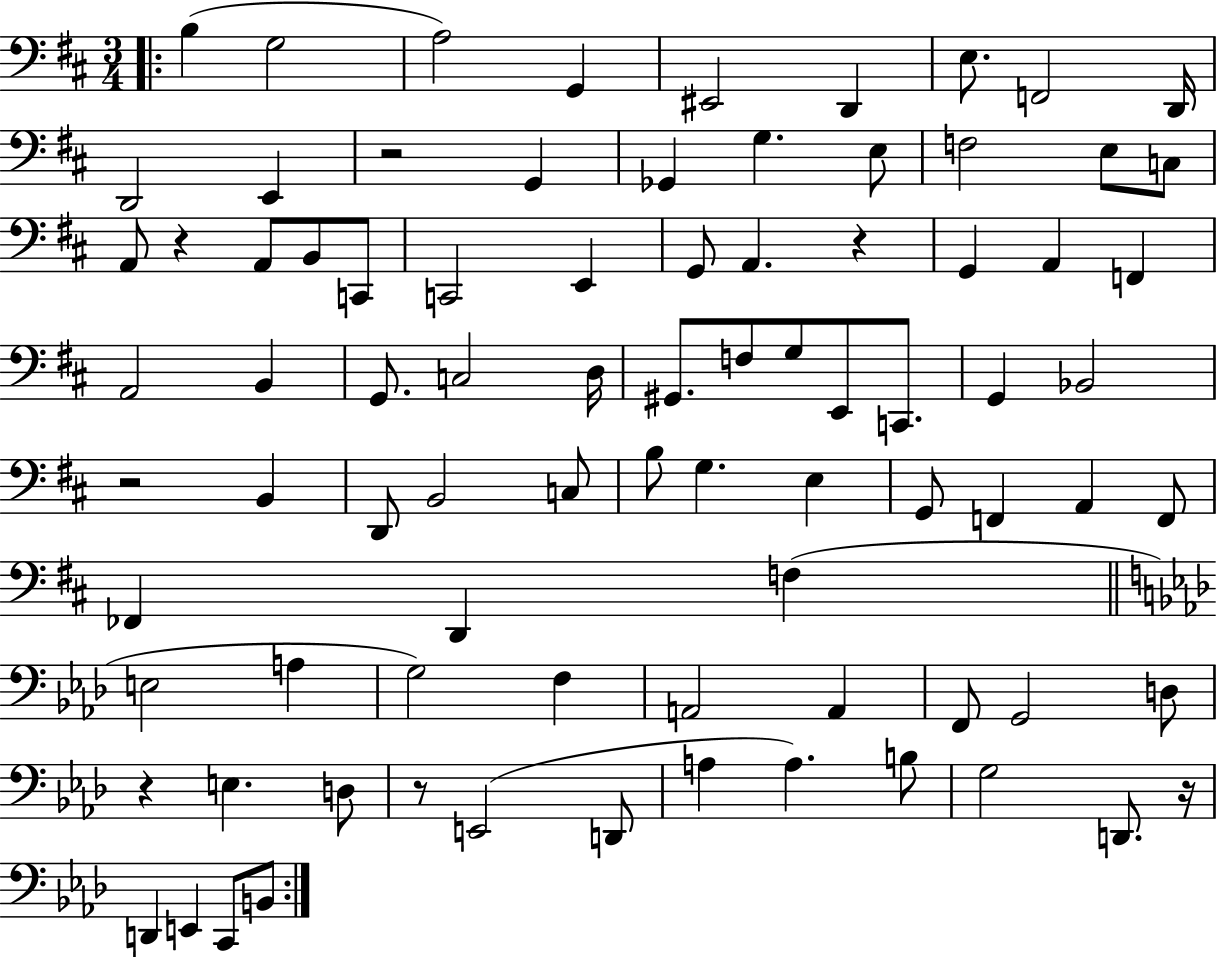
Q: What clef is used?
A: bass